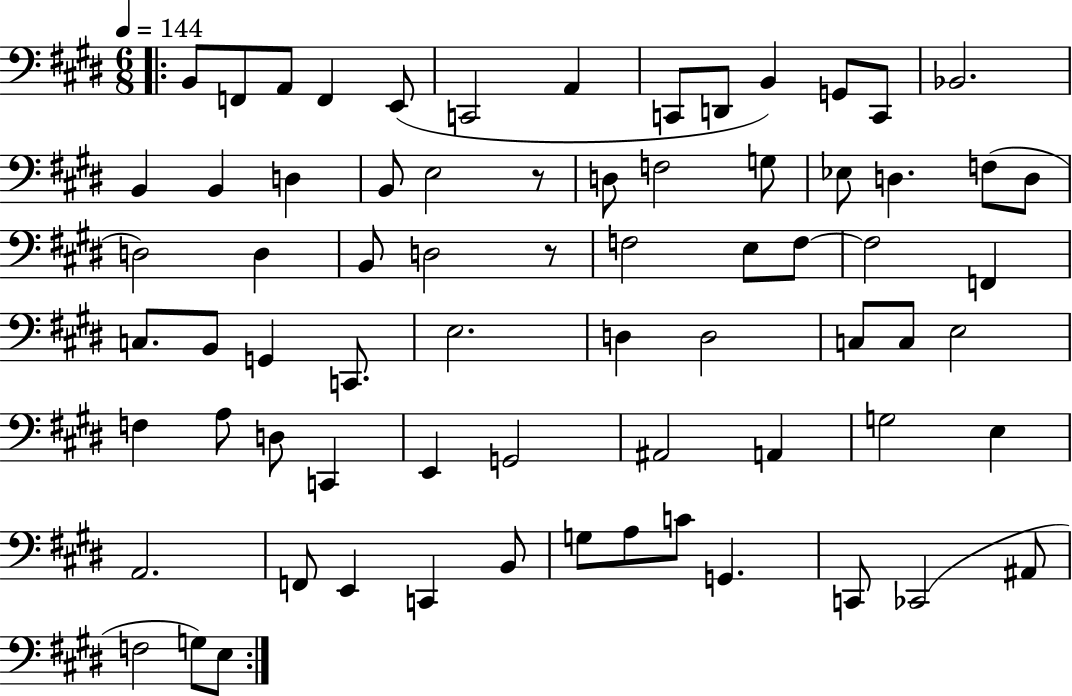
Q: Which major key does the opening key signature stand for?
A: E major